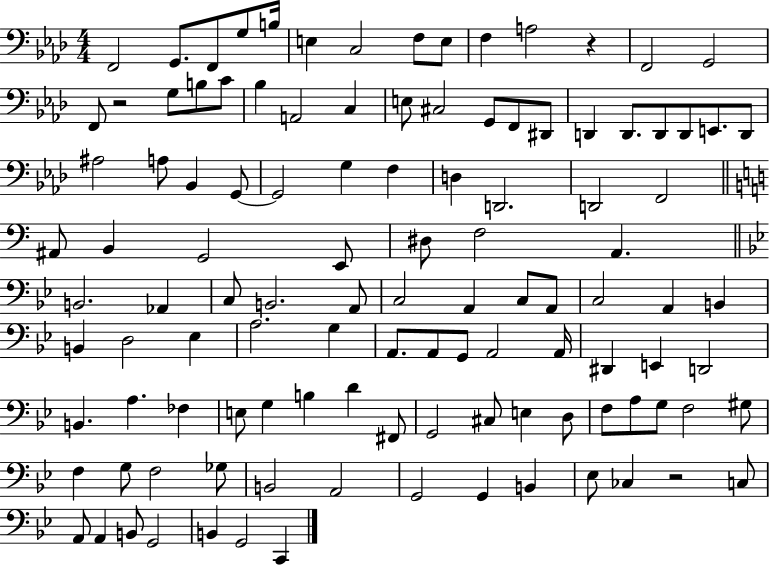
{
  \clef bass
  \numericTimeSignature
  \time 4/4
  \key aes \major
  f,2 g,8. f,8 g8 b16 | e4 c2 f8 e8 | f4 a2 r4 | f,2 g,2 | \break f,8 r2 g8 b8 c'8 | bes4 a,2 c4 | e8 cis2 g,8 f,8 dis,8 | d,4 d,8. d,8 d,8 e,8. d,8 | \break ais2 a8 bes,4 g,8~ | g,2 g4 f4 | d4 d,2. | d,2 f,2 | \break \bar "||" \break \key c \major ais,8 b,4 g,2 e,8 | dis8 f2 a,4. | \bar "||" \break \key g \minor b,2. aes,4 | c8 b,2. a,8 | c2 a,4 c8 a,8 | c2 a,4 b,4 | \break b,4 d2 ees4 | a2. g4 | a,8. a,8 g,8 a,2 a,16 | dis,4 e,4 d,2 | \break b,4. a4. fes4 | e8 g4 b4 d'4 fis,8 | g,2 cis8 e4 d8 | f8 a8 g8 f2 gis8 | \break f4 g8 f2 ges8 | b,2 a,2 | g,2 g,4 b,4 | ees8 ces4 r2 c8 | \break a,8 a,4 b,8 g,2 | b,4 g,2 c,4 | \bar "|."
}